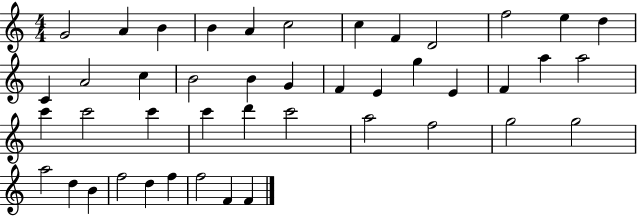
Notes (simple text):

G4/h A4/q B4/q B4/q A4/q C5/h C5/q F4/q D4/h F5/h E5/q D5/q C4/q A4/h C5/q B4/h B4/q G4/q F4/q E4/q G5/q E4/q F4/q A5/q A5/h C6/q C6/h C6/q C6/q D6/q C6/h A5/h F5/h G5/h G5/h A5/h D5/q B4/q F5/h D5/q F5/q F5/h F4/q F4/q